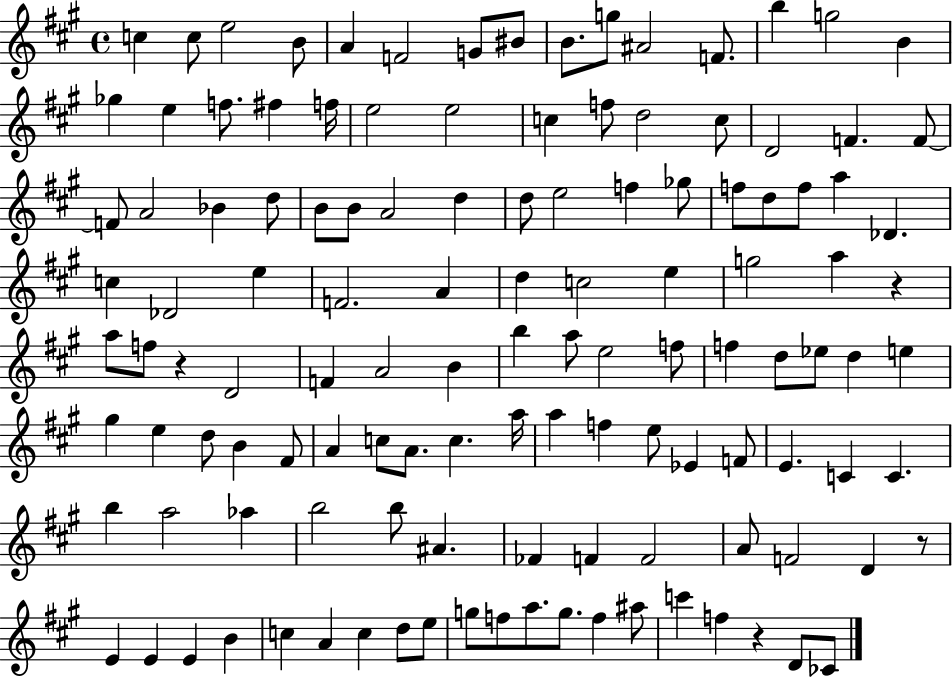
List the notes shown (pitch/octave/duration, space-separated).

C5/q C5/e E5/h B4/e A4/q F4/h G4/e B#4/e B4/e. G5/e A#4/h F4/e. B5/q G5/h B4/q Gb5/q E5/q F5/e. F#5/q F5/s E5/h E5/h C5/q F5/e D5/h C5/e D4/h F4/q. F4/e F4/e A4/h Bb4/q D5/e B4/e B4/e A4/h D5/q D5/e E5/h F5/q Gb5/e F5/e D5/e F5/e A5/q Db4/q. C5/q Db4/h E5/q F4/h. A4/q D5/q C5/h E5/q G5/h A5/q R/q A5/e F5/e R/q D4/h F4/q A4/h B4/q B5/q A5/e E5/h F5/e F5/q D5/e Eb5/e D5/q E5/q G#5/q E5/q D5/e B4/q F#4/e A4/q C5/e A4/e. C5/q. A5/s A5/q F5/q E5/e Eb4/q F4/e E4/q. C4/q C4/q. B5/q A5/h Ab5/q B5/h B5/e A#4/q. Fb4/q F4/q F4/h A4/e F4/h D4/q R/e E4/q E4/q E4/q B4/q C5/q A4/q C5/q D5/e E5/e G5/e F5/e A5/e. G5/e. F5/q A#5/e C6/q F5/q R/q D4/e Cb4/e